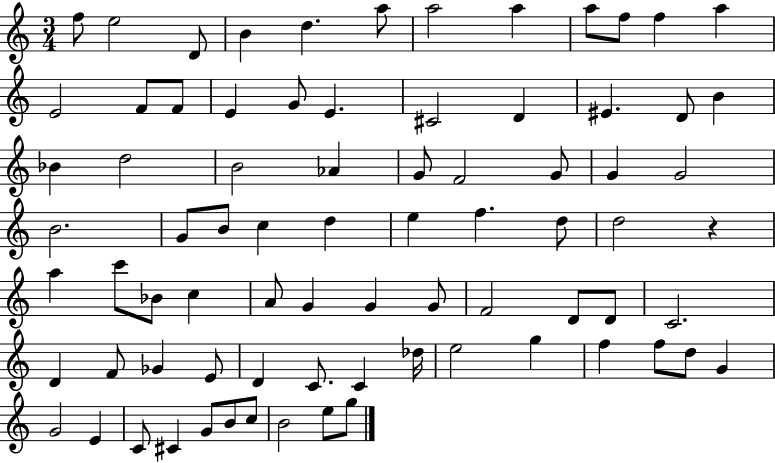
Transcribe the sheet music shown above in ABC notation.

X:1
T:
M:3/4
L:1/8
K:C
f e4 D | B2 d3 a | a4 a2 | a f f2 a2 |
E4 F F | E2 G E3 | ^C4 D2 | ^E3 D B2 |
_B2 d4 | B4 _A2 | G F4 G | G2 G4 |
B6 | G B c2 d2 | e2 f3 d | d4 z2 |
a2 c' _B c2 | A G2 G2 G | F4 D D | C6 |
D2 F _G2 E | D2 C3/2 C2 _d/2 | e4 g2 | f2 f d G2 |
G4 E2 | C ^C2 G B =c | B4 e g |]